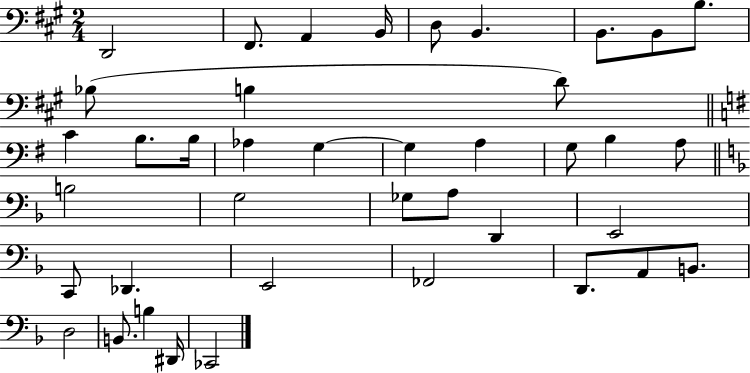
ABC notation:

X:1
T:
M:2/4
L:1/8
K:A clef=bass
D,,4 | F,,3/2 A,,2 B,,/2 | D, B,,3 | B,,3/2 B,, B,3/2 |
(_B, =B,2 D) ||
K:G clef=bass
C2 B,3/2 B,/2 | _A,2 G,2- | G,2 A,2 | G, B,2 A, ||
K:F clef=bass
=B,4 | G,4 | _G, A, D,,2 | E,,4 |
C,, _D,,3 | E,,4 | _F,,4 | D,,3/2 A,, =B,,3/2 |
D,4 | =B,,3/2 =B,2 ^D,,/2 | _C,,4 |]